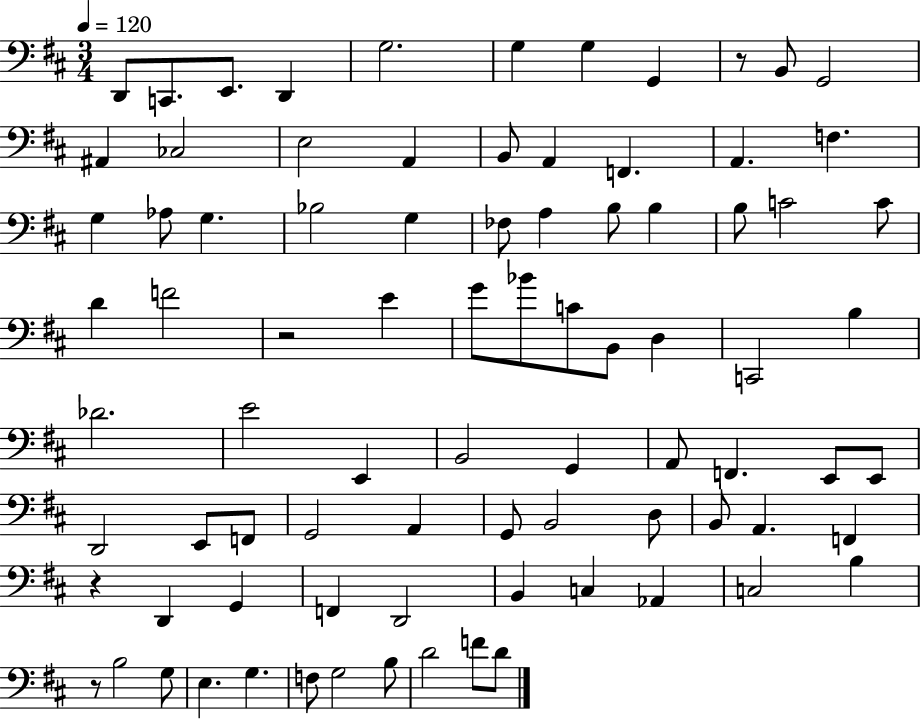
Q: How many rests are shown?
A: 4